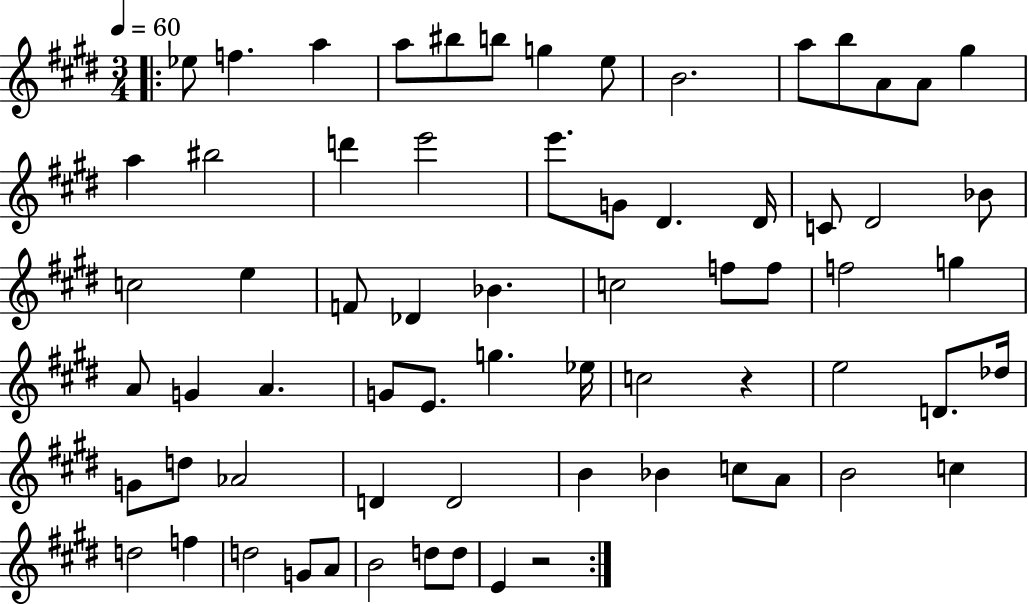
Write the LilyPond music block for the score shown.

{
  \clef treble
  \numericTimeSignature
  \time 3/4
  \key e \major
  \tempo 4 = 60
  \repeat volta 2 { \bar ".|:" ees''8 f''4. a''4 | a''8 bis''8 b''8 g''4 e''8 | b'2. | a''8 b''8 a'8 a'8 gis''4 | \break a''4 bis''2 | d'''4 e'''2 | e'''8. g'8 dis'4. dis'16 | c'8 dis'2 bes'8 | \break c''2 e''4 | f'8 des'4 bes'4. | c''2 f''8 f''8 | f''2 g''4 | \break a'8 g'4 a'4. | g'8 e'8. g''4. ees''16 | c''2 r4 | e''2 d'8. des''16 | \break g'8 d''8 aes'2 | d'4 d'2 | b'4 bes'4 c''8 a'8 | b'2 c''4 | \break d''2 f''4 | d''2 g'8 a'8 | b'2 d''8 d''8 | e'4 r2 | \break }
}